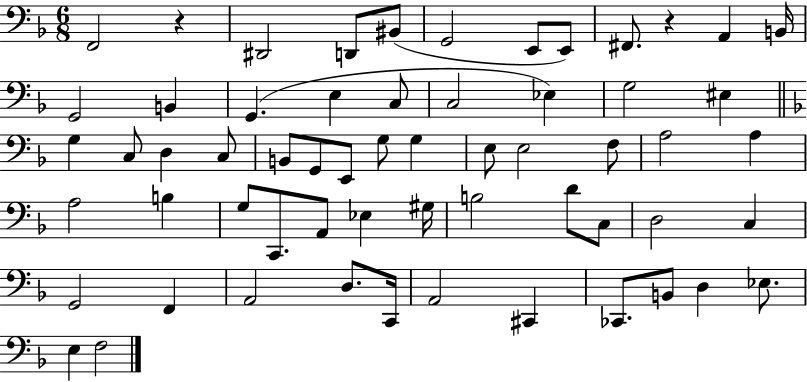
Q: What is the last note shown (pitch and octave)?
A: F3